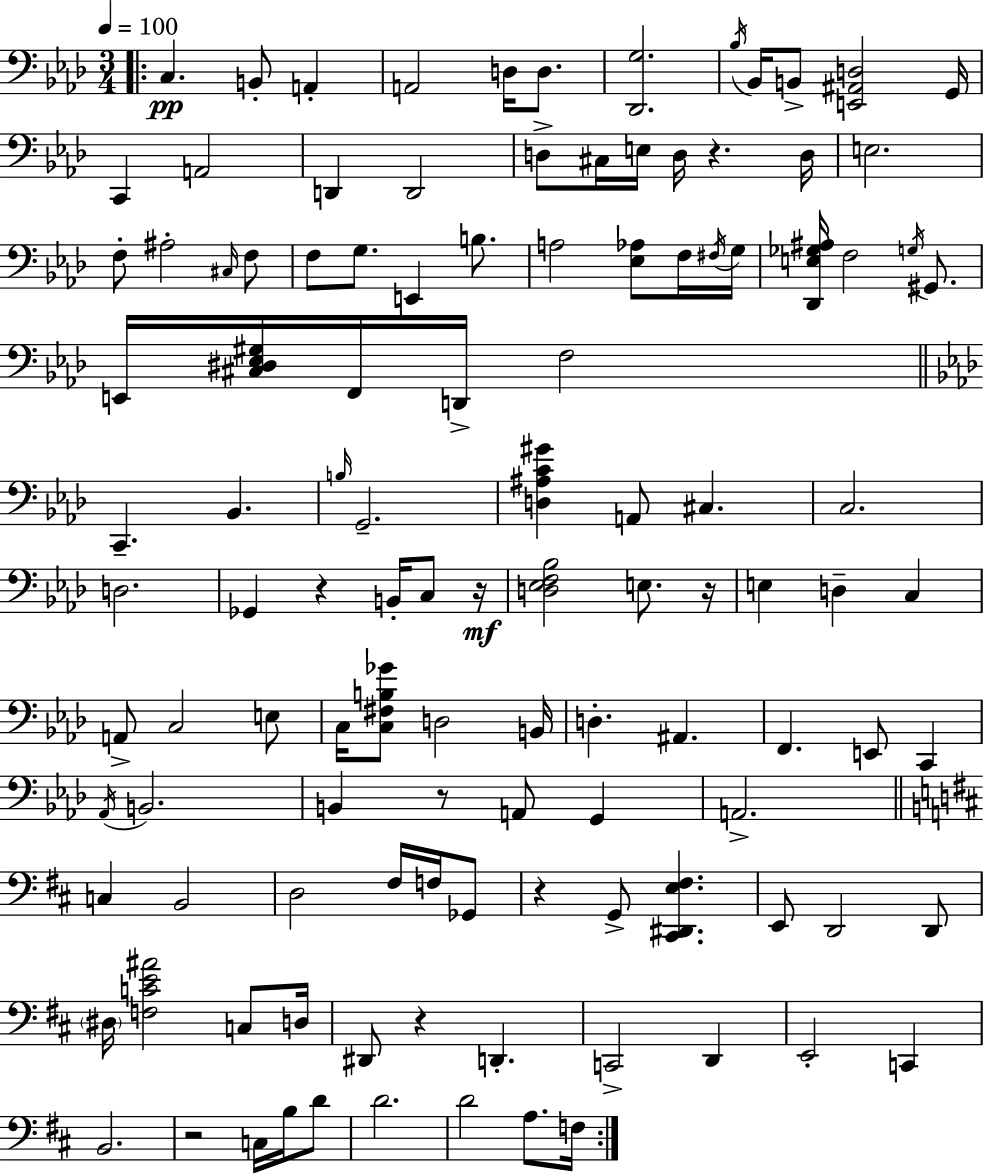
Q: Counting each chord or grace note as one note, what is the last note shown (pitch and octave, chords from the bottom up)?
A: F3